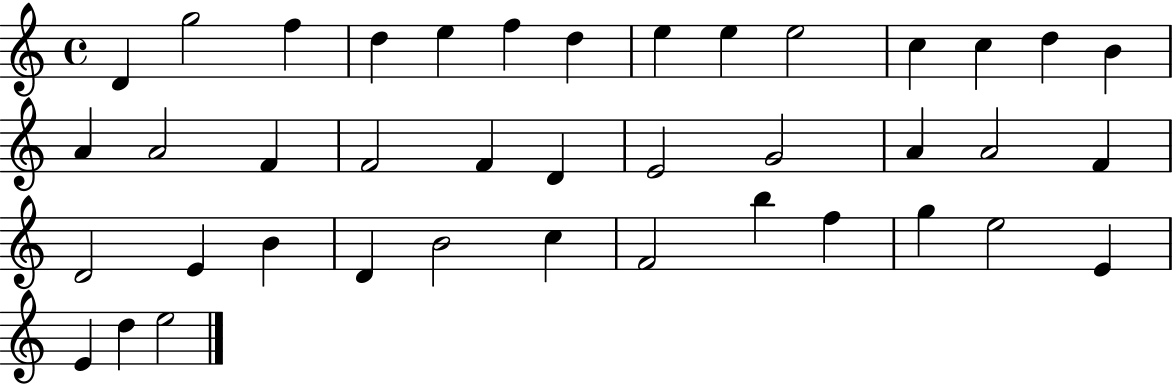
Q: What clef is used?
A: treble